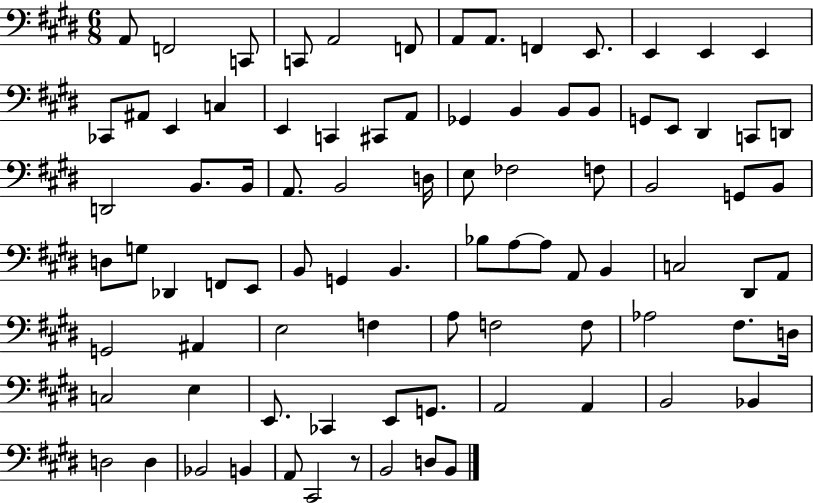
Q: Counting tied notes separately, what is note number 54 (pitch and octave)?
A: A2